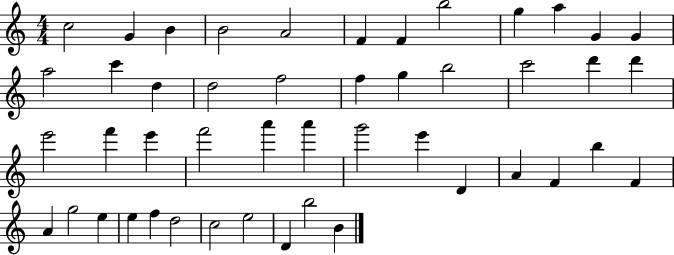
X:1
T:
M:4/4
L:1/8
K:C
c4 G2 B2 | B4 A4 | F2 F2 b4 | g2 a2 G2 G2 |
a4 c'2 d2 | d4 f4 | f2 g2 b4 | c'4 d'2 d'2 |
e'4 f'2 e'2 | f'4 a'2 a'2 | g'4 e'2 D2 | A2 F2 b2 F2 |
A2 g4 e2 | e2 f2 d4 | c4 e4 | D2 b4 B2 |]